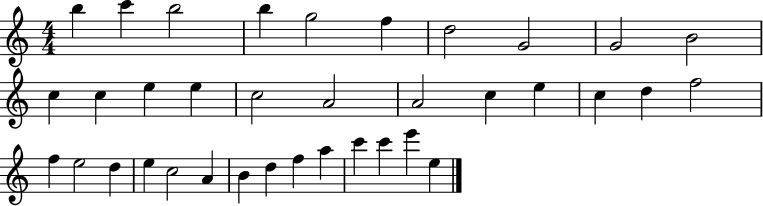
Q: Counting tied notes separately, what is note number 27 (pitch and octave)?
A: C5